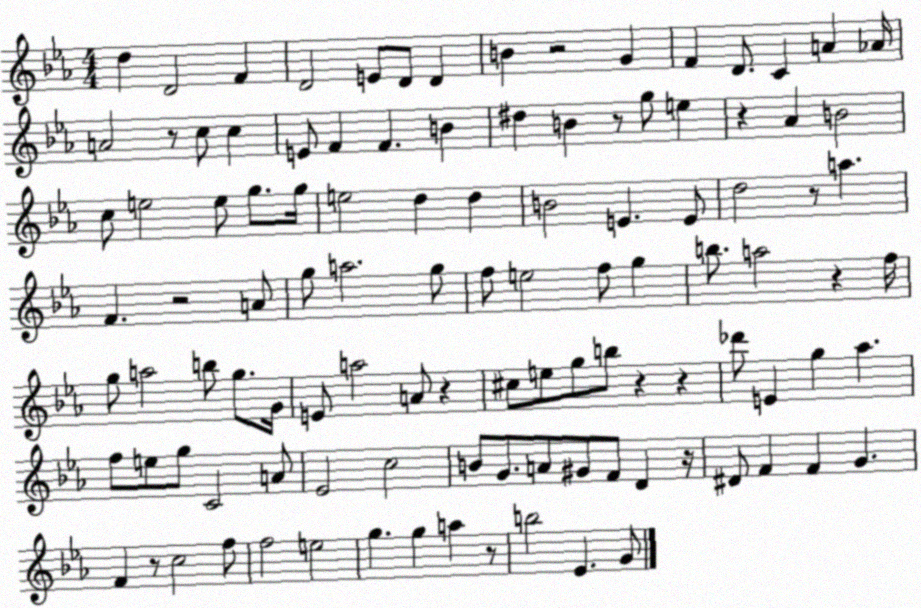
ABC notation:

X:1
T:
M:4/4
L:1/8
K:Eb
d2 D4 F2 | D4 =E D D2 | =B2 z4 G2 | F2 D3/2 C2 =A2 _A/2 |
=A4 z c c2 | =E F2 F3 =B2 | ^d2 =B2 z g =e2 | z2 A2 =B4 |
c =e4 =e g3/2 g/2 | =e4 d2 d2 | =B4 =E3 =E | d4 z =a3 |
F3 z4 =A | g =a6 g | f =e4 f g2 | =b3/2 =a4 z2 f/2 |
g =a4 =b g3/2 G/2 | =E =a4 =A z2 | ^c =e g =b z2 z2 | _d' =E2 g2 a3 |
f =e g C4 =A | E4 c4 | =B G3/2 =A ^G F D2 z/2 | ^D F2 F2 G3 |
F2 z c4 f | f4 =e4 | g3 g2 =a2 z | =b4 E3 G |]